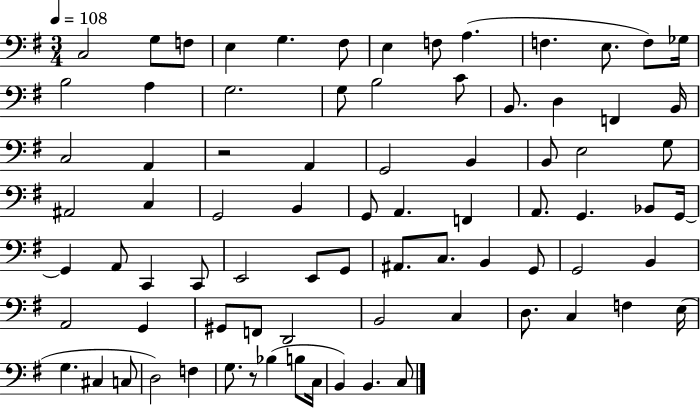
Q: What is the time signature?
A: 3/4